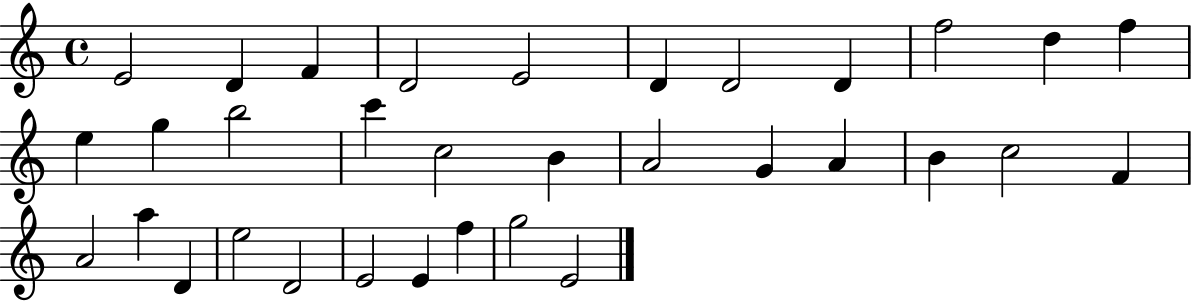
X:1
T:
M:C
L:1/8
K:C
E4 D2 F2 | D4 E4 | D2 D4 D2 | f4 d2 f2 |
e2 g2 b4 | c'2 c4 B2 | A4 G2 A2 | B2 c4 F2 |
A4 a2 D2 | e4 D4 | E4 E2 f2 | g4 E4 |]